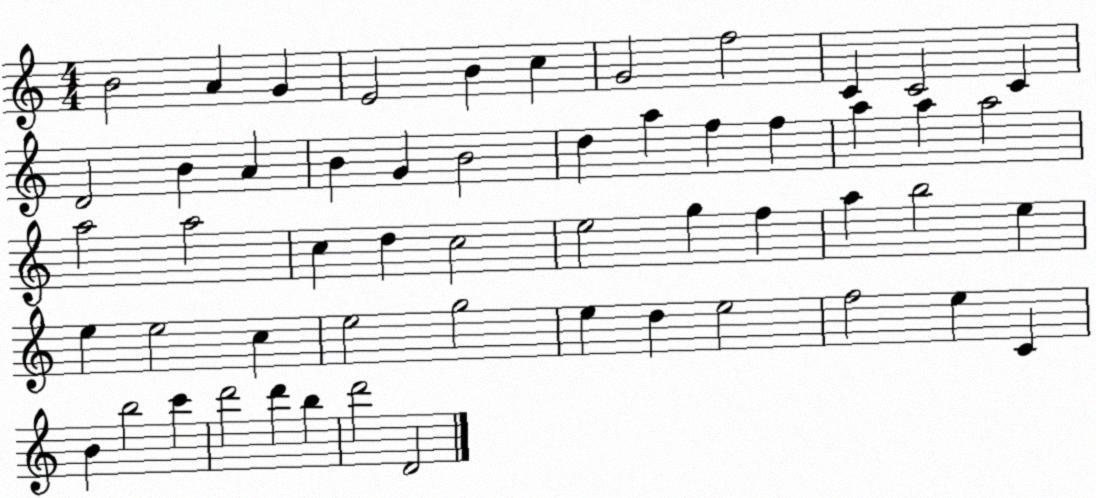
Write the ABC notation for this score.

X:1
T:
M:4/4
L:1/8
K:C
B4 A2 G2 | E4 B2 c2 | G4 f4 | C2 C4 C2 |
D4 B2 A2 | B2 G2 B4 | d2 a2 f2 f2 | a2 a2 a4 |
a4 a4 | c2 d2 c4 | e4 g2 f2 | a2 b4 e2 |
e2 e4 c2 | e4 g4 | e2 d2 e4 | f4 e2 C2 |
B2 b4 c'2 | d'4 d'2 b2 | d'4 D4 |]